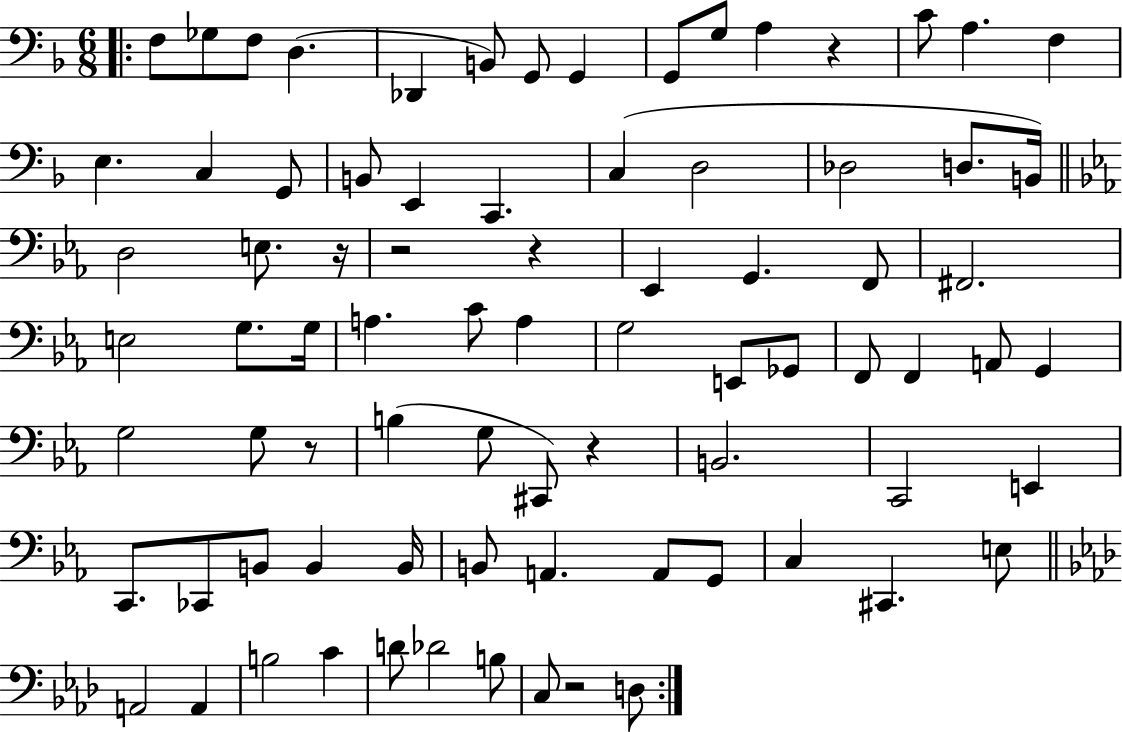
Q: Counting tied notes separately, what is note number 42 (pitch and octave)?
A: F2